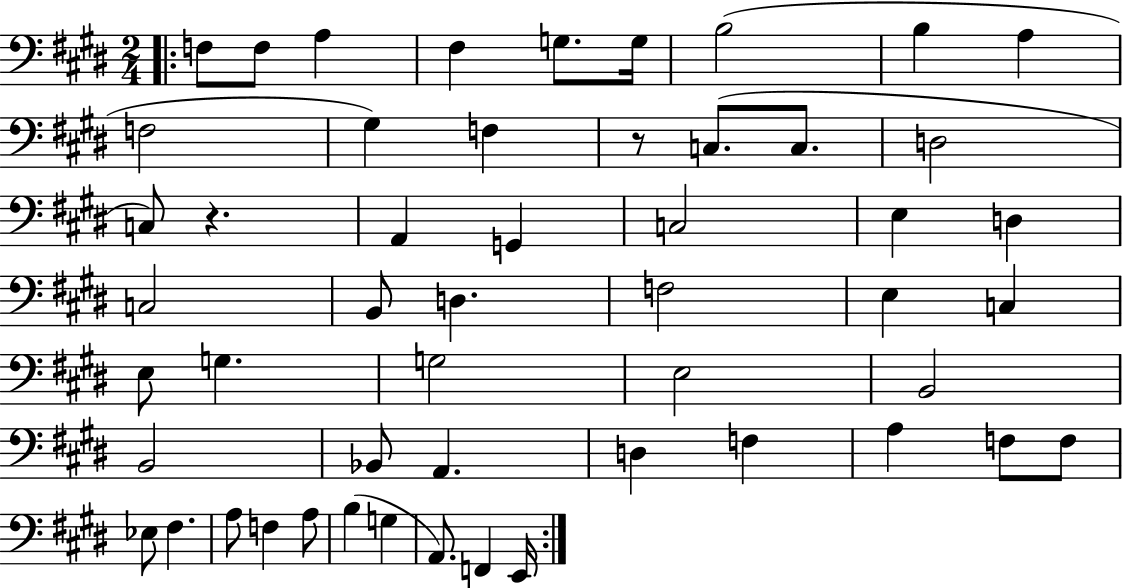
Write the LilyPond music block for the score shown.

{
  \clef bass
  \numericTimeSignature
  \time 2/4
  \key e \major
  \repeat volta 2 { \bar ".|:" f8 f8 a4 | fis4 g8. g16 | b2( | b4 a4 | \break f2 | gis4) f4 | r8 c8.( c8. | d2 | \break c8) r4. | a,4 g,4 | c2 | e4 d4 | \break c2 | b,8 d4. | f2 | e4 c4 | \break e8 g4. | g2 | e2 | b,2 | \break b,2 | bes,8 a,4. | d4 f4 | a4 f8 f8 | \break ees8 fis4. | a8 f4 a8 | b4( g4 | a,8.) f,4 e,16 | \break }
}